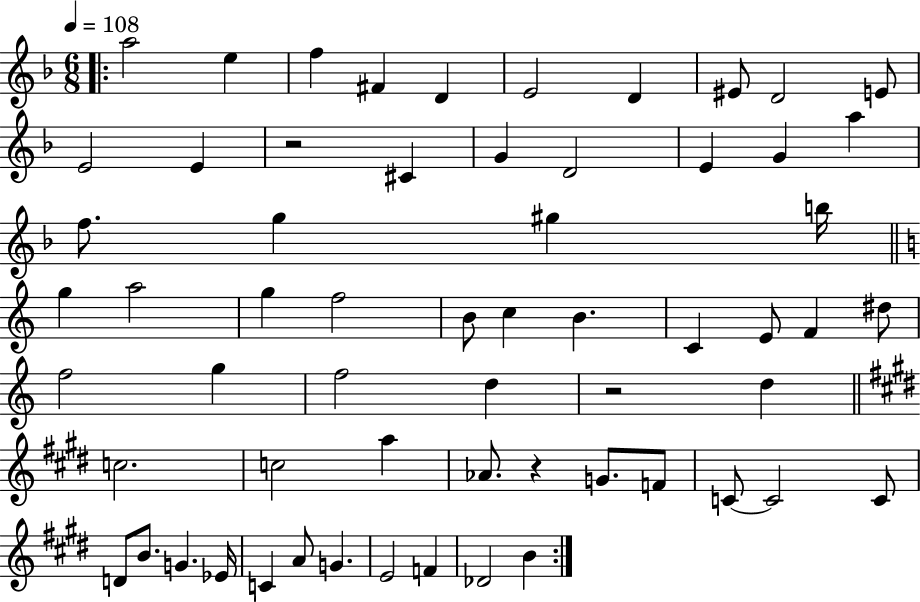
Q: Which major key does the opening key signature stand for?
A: F major